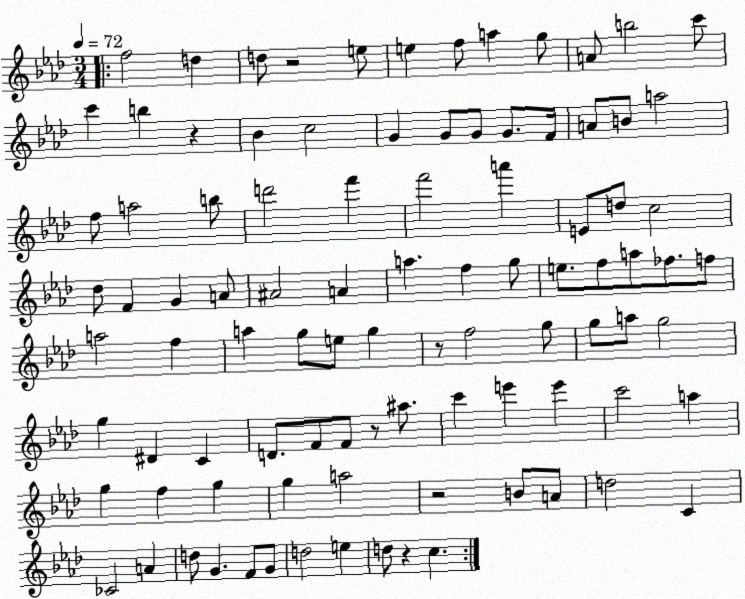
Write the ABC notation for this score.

X:1
T:
M:3/4
L:1/8
Q:1/4=72
K:Ab
|: f4 =d2 | =d z4 =e | =e2 f =a2 g | =A =b4 c' |
c'2 =b2 z2 | B2 c4 | G2 G G G3/2 F/2 | =A =B =a4 |
f =a4 =b | =d'4 f'2 | f'4 =a'2 | =E =d c4 |
d F2 G2 =A | ^A4 =A2 | =a3 f2 g | =e3/2 f =a _f3/2 =f |
=a4 f2 | =a2 g =e g2 | z f4 g | g =a g4 |
g2 ^D2 C2 | =D3/2 F F z ^a3/2 | c'2 =e'2 =e'2 | c'4 =a2 |
g2 f2 g2 | g2 =a4 | z4 =B =A | =d4 C2 |
_C4 =A2 | =d G3 F G | =d4 =e2 | =d z2 c3 :|